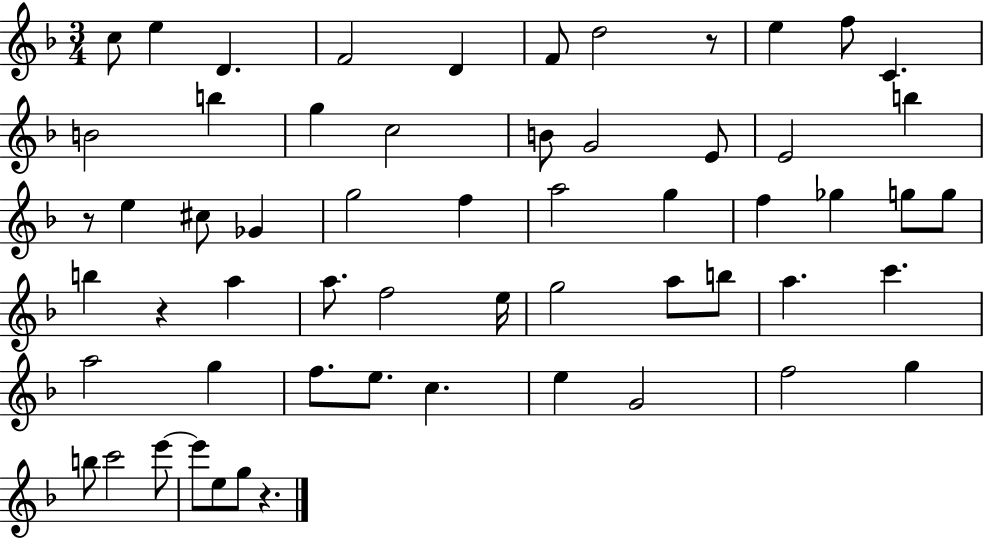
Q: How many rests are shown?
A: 4